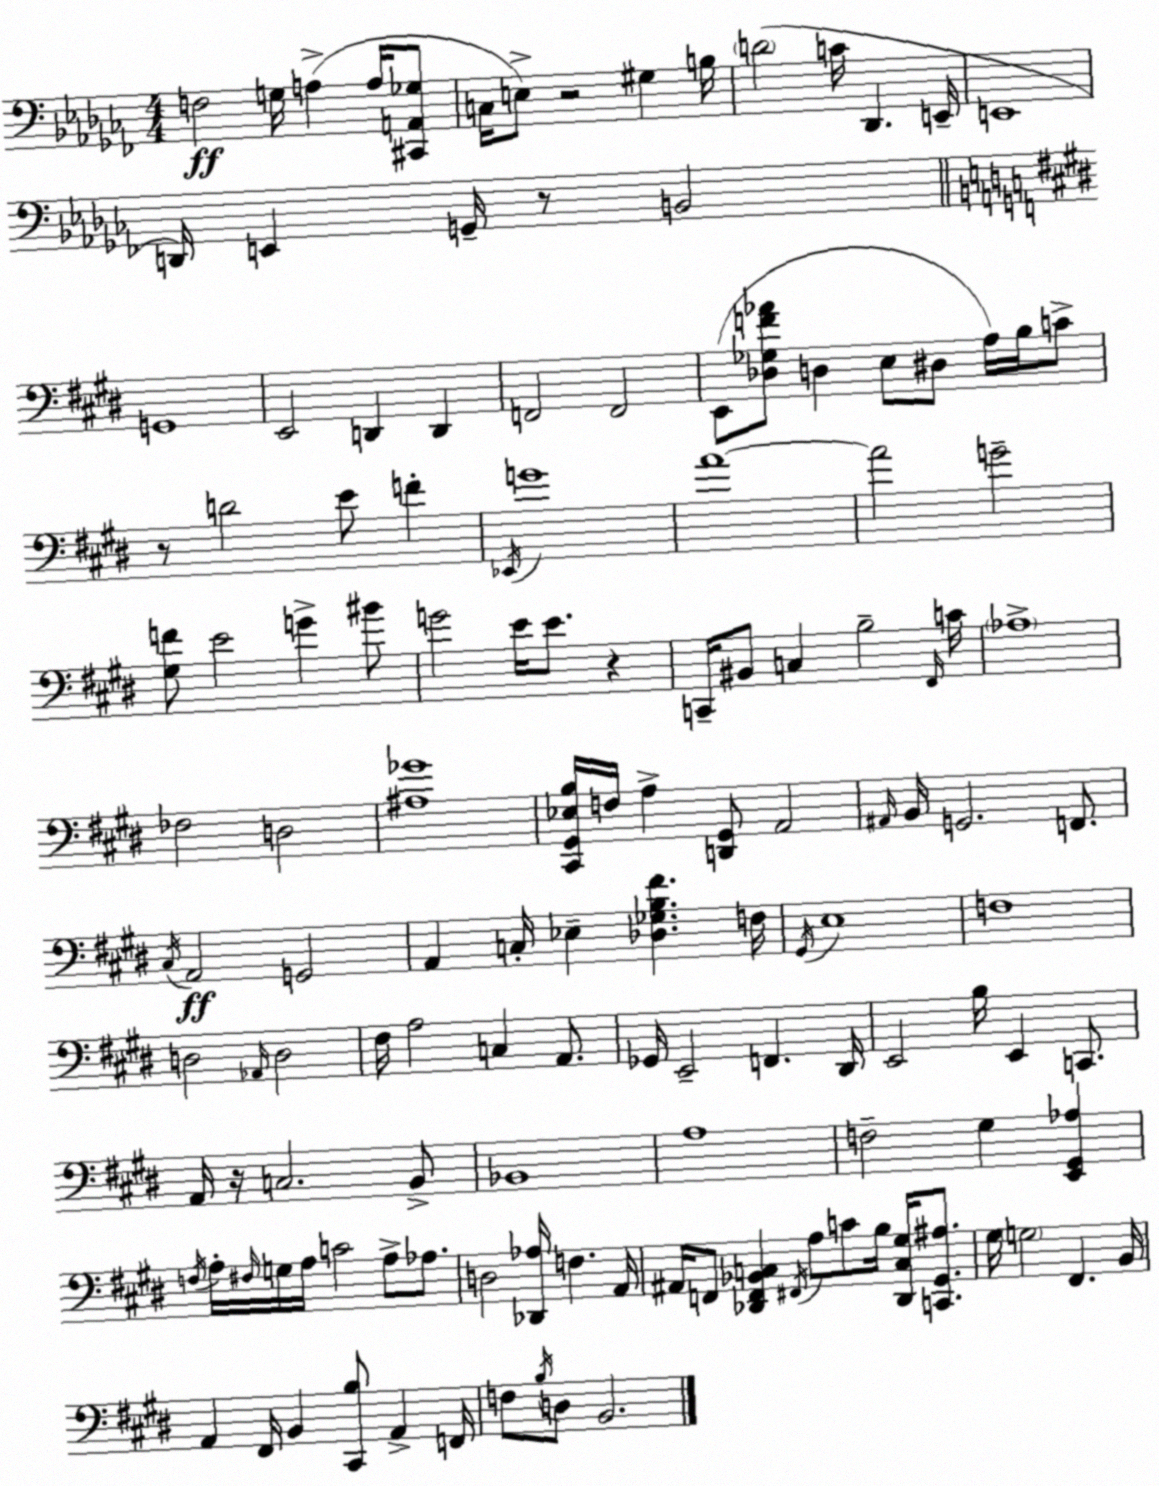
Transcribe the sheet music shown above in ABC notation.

X:1
T:
M:4/4
L:1/8
K:Abm clef=bass
!ff!=F,4 =G,/2 (!accent!=A,2 =A,/2 [^C,,=A,,_G,] | =C,/2 !accent!=E,) z4 ^G,2 =B,/2 | (=D4 =C/2 _D,,3 !tenuto!=E,,/2 | =E,,8 |
=D,,/2) =E,,2 !tenuto!=G,,/2 z =B,,4 ||
K:E clef=bass
=G,,8 | E,,4 =D,,2 =D,,2 | =F,,4 =F,,4 | (E,, [_D,_G,=F_A] =D,2 E, ^D, =A,/2) B,/2 !accent!=C |
z =D4 E .=F2 | {/_E,,/2} =G8 | A8- | A4 !tenuto!=G4 |
[G,=F] E4 !accent!=G2 ^B | =G4 E/2 E3/2 z2 | !tenuto!=C,,/2 ^B,, =C,2 !tenuto!=B,4 {F,,/2} =C/2 | !accent!_A,8 |
_F,4 =D,4 | [^A,_G]8 | [C,,G,,_E,B,]/2 =F,/2 !accent!A,2 [=D,,G,,] A,,4 | {^A,,/2} B,,/2 =G,,6 =F,,3/2 |
{/C,/2} !ff!A,,4 =G,,4 | A,,2 .=C,/2 !tenuto!_E,2 [_D,_G,B,F]3 =F,/2 | {/G,,/2} E,8 | =F,8 |
=D,4 {_A,,/2} =D,4 | F,/2 A,4 =C,2 A,,3/2 | _G,,/2 !tenuto!E,,4 =F,,3 D,,/2 | E,,4 B,/2 E,,2 =C,,3/2 |
A,,/2 z/2 =C,6 !accent!B,, | _B,,8 | A,8 | !tenuto!=F,4 G,2 [E,,G,,_A,]2 |
{/=F,/2} .A,/2 {^F,/2} =G,/2 A,/2 =C4 !accent!A, _A,3/2 | =D,4 [_D,,_A,]/2 =F,3 =A,,/2 | ^A,,/2 =F,, [_D,,=F,,_B,,=C,]2 {/^F,,/2} =A, =C =B,/2 [_D,,=C,G,]/2 [=C,,G,,^A,]3/2 | G,/2 =G,4 F,,3 B,,/2 |
A,,2 F,,/2 B,,2 [C,,B,] !accent!A,,2 =F,,/2 | =F, {/B,/2} =D, B,,6 |]